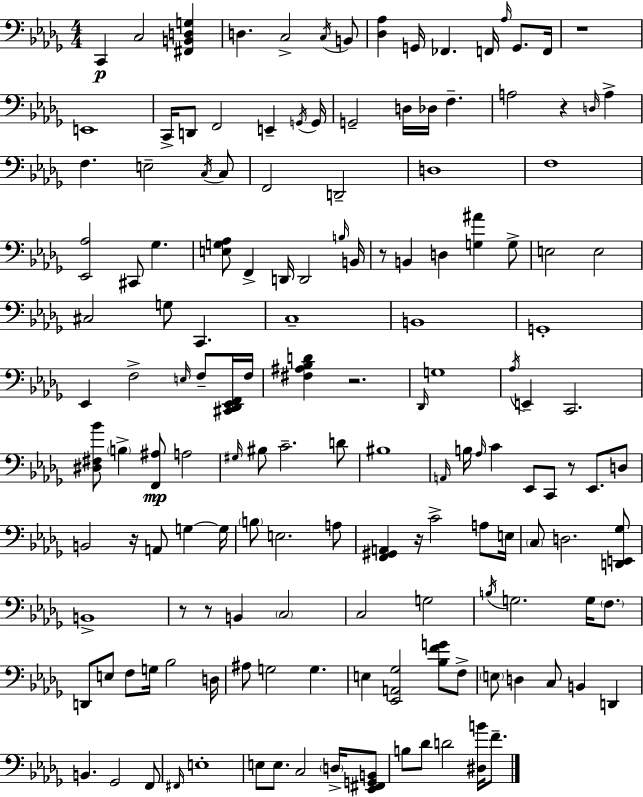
C2/q C3/h [F#2,B2,D3,G3]/q D3/q. C3/h {C3/s} B2/e [Db3,Ab3]/q G2/s Fb2/q. F2/s {Ab3/s} G2/e. F2/s R/w E2/w C2/s D2/e F2/h E2/q {G2/s} G2/s G2/h D3/s Db3/s F3/q. A3/h R/q {D3/s} A3/q F3/q. E3/h {C3/s} C3/e F2/h D2/h D3/w F3/w [Eb2,Ab3]/h C#2/e Gb3/q. [E3,G3,Ab3]/e F2/q D2/s D2/h {B3/s} B2/s R/e B2/q D3/q [G3,A#4]/q G3/e E3/h E3/h C#3/h G3/e C2/q. C3/w B2/w G2/w Eb2/q F3/h {E3/s} F3/e [C#2,Db2,Eb2,F2]/s F3/s [F#3,A#3,Bb3,D4]/q R/h. {Db2/s} G3/w {Ab3/s} E2/q C2/h. [D#3,F#3,Bb4]/e B3/q [F2,A#3]/e A3/h {G#3/s} B#3/e C4/h. D4/e B#3/w {A2/s} B3/s {Ab3/s} C4/q Eb2/e C2/e R/e Eb2/e. D3/e B2/h R/s A2/e G3/q G3/s B3/e E3/h. A3/e [F2,G#2,A2]/q R/s C4/h A3/e E3/s C3/e D3/h. [D2,E2,Gb3]/e B2/w R/e R/e B2/q C3/h C3/h G3/h {B3/s} G3/h. G3/s F3/e. D2/e E3/e F3/e G3/s Bb3/h D3/s A#3/e G3/h G3/q. E3/q [Eb2,A2,Gb3]/h [Bb3,F4,G4]/e F3/e E3/e D3/q C3/e B2/q D2/q B2/q. Gb2/h F2/e {F#2/s} E3/w E3/e E3/e. C3/h D3/s [Eb2,F#2,G2,B2]/e B3/e Db4/e D4/h [D#3,B4]/s F4/e.